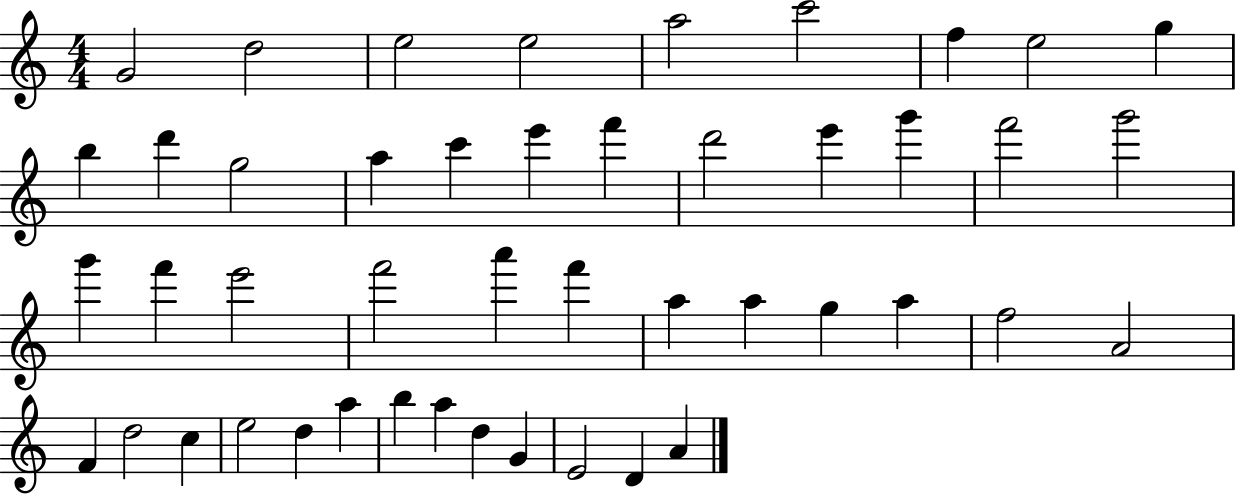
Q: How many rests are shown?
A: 0